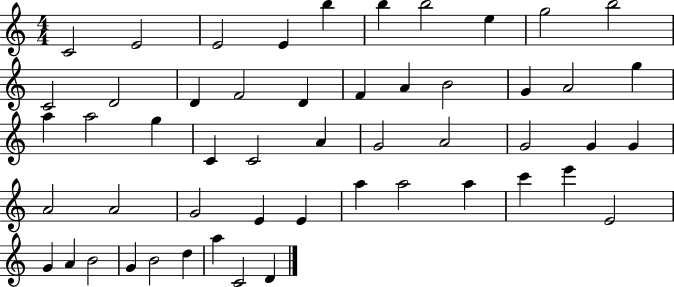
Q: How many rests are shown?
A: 0